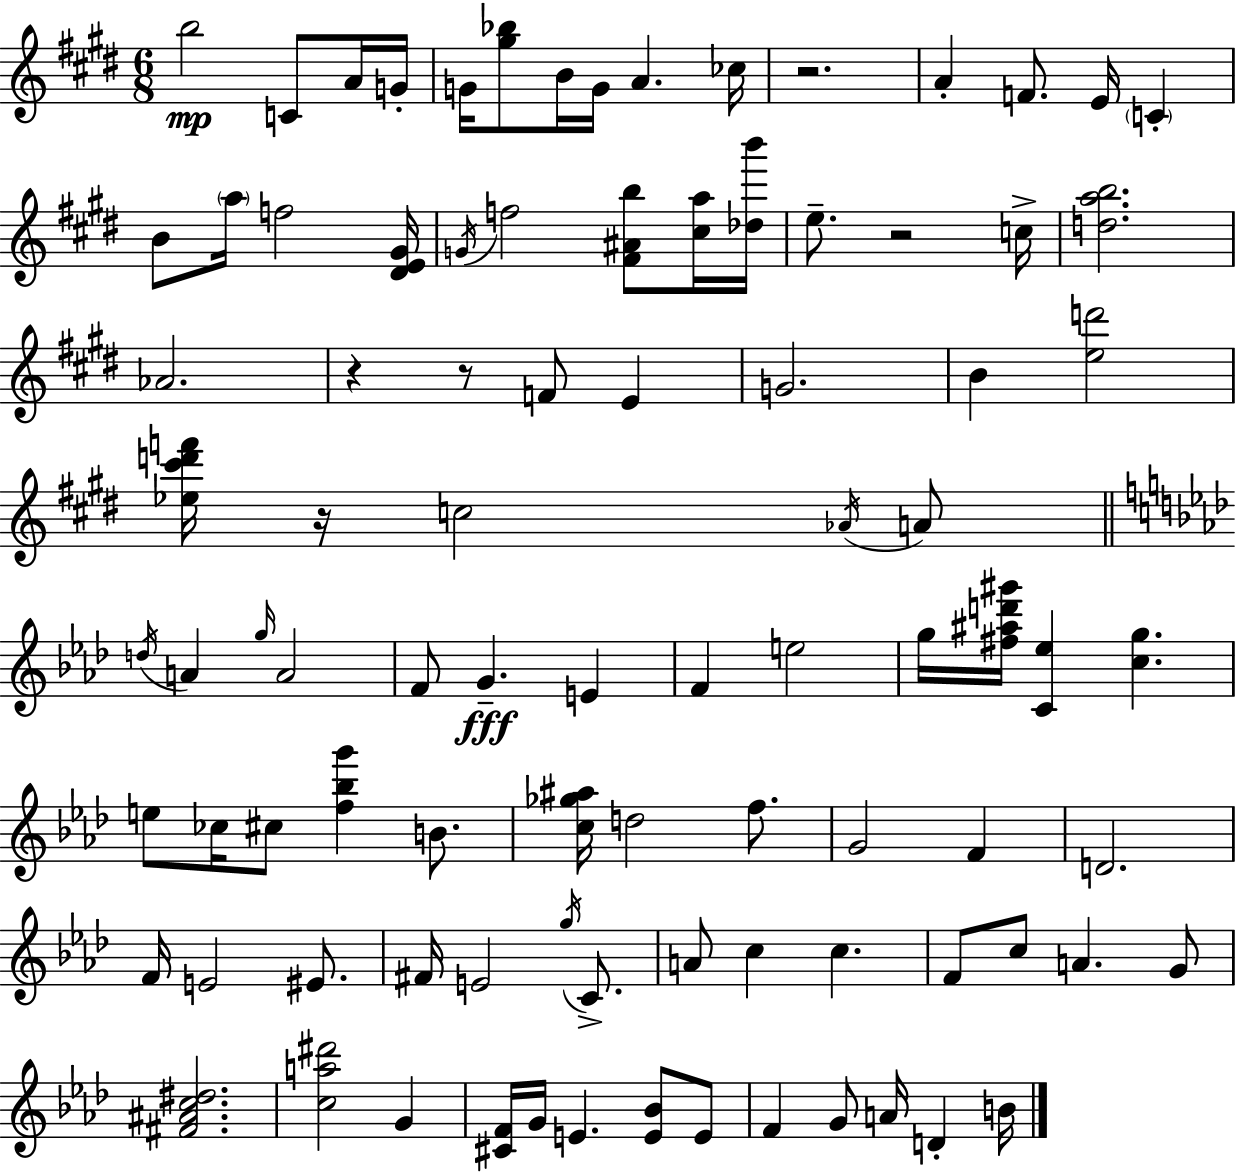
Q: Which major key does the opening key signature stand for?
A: E major